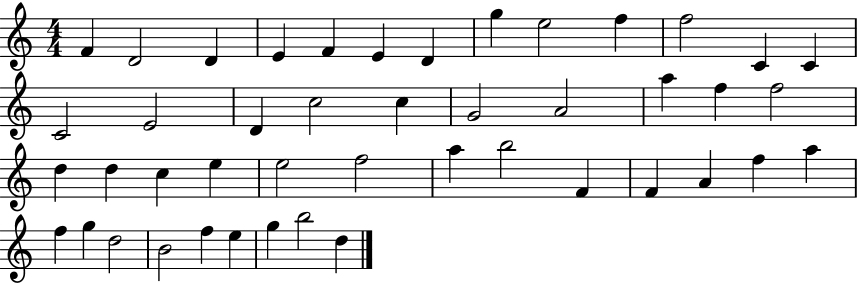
{
  \clef treble
  \numericTimeSignature
  \time 4/4
  \key c \major
  f'4 d'2 d'4 | e'4 f'4 e'4 d'4 | g''4 e''2 f''4 | f''2 c'4 c'4 | \break c'2 e'2 | d'4 c''2 c''4 | g'2 a'2 | a''4 f''4 f''2 | \break d''4 d''4 c''4 e''4 | e''2 f''2 | a''4 b''2 f'4 | f'4 a'4 f''4 a''4 | \break f''4 g''4 d''2 | b'2 f''4 e''4 | g''4 b''2 d''4 | \bar "|."
}